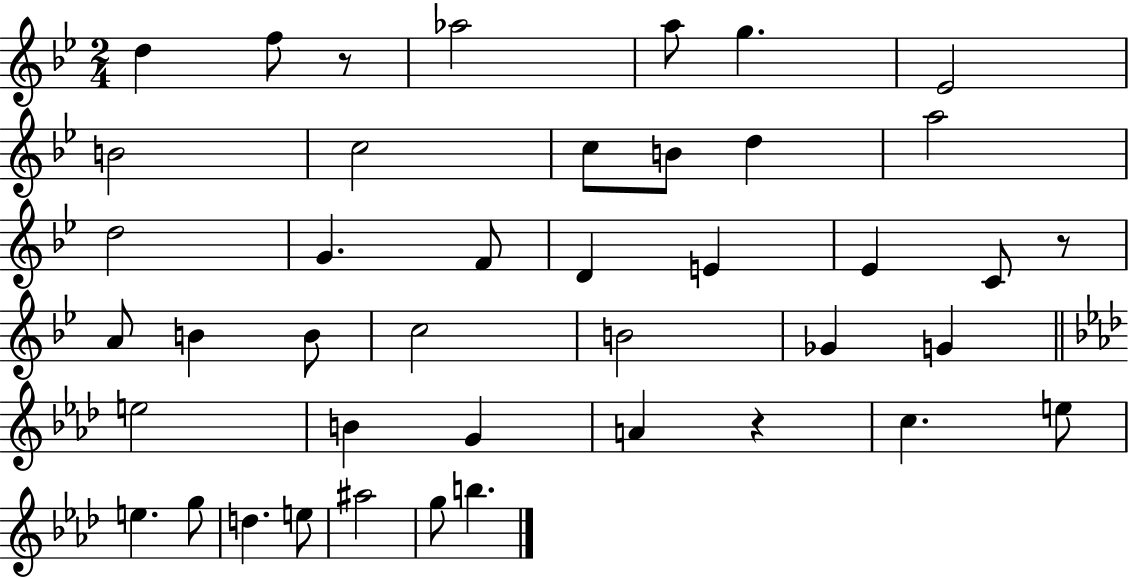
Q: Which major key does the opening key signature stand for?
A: Bb major